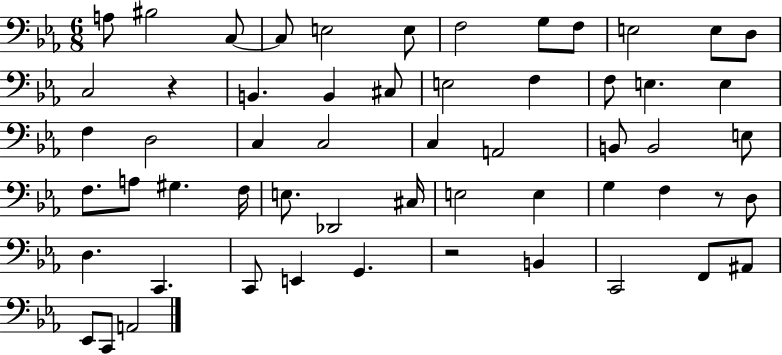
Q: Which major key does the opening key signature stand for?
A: Eb major